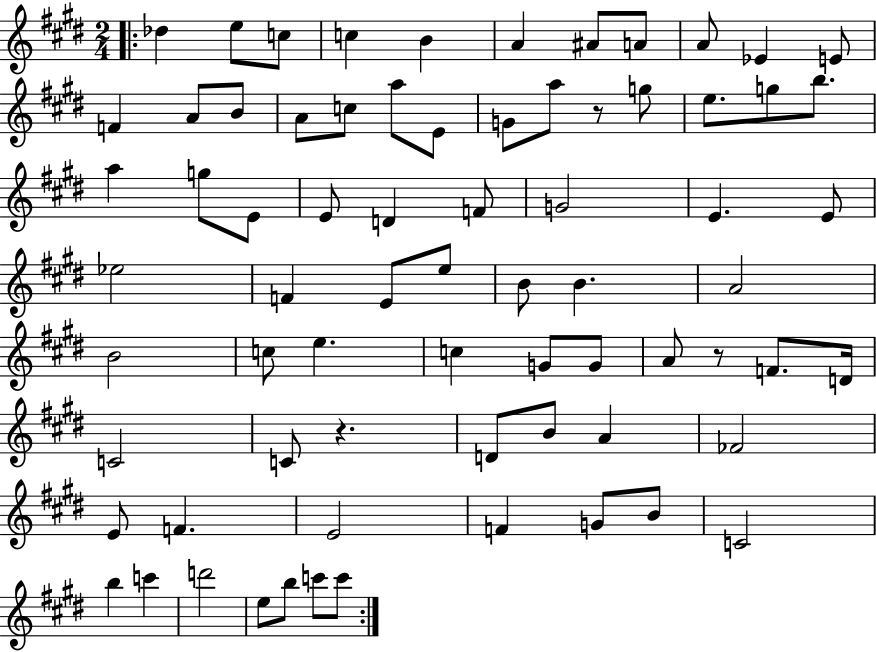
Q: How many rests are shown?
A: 3